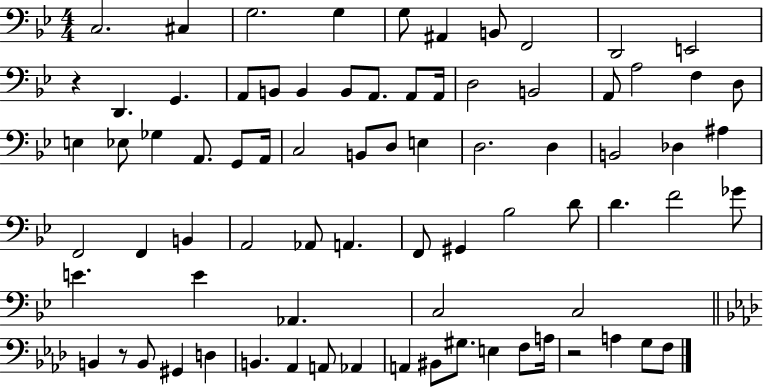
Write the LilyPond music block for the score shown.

{
  \clef bass
  \numericTimeSignature
  \time 4/4
  \key bes \major
  c2. cis4 | g2. g4 | g8 ais,4 b,8 f,2 | d,2 e,2 | \break r4 d,4. g,4. | a,8 b,8 b,4 b,8 a,8. a,8 a,16 | d2 b,2 | a,8 a2 f4 d8 | \break e4 ees8 ges4 a,8. g,8 a,16 | c2 b,8 d8 e4 | d2. d4 | b,2 des4 ais4 | \break f,2 f,4 b,4 | a,2 aes,8 a,4. | f,8 gis,4 bes2 d'8 | d'4. f'2 ges'8 | \break e'4. e'4 aes,4. | c2 c2 | \bar "||" \break \key aes \major b,4 r8 b,8 gis,4 d4 | b,4. aes,4 a,8 aes,4 | a,4 bis,8 gis8. e4 f8 a16 | r2 a4 g8 f8 | \break \bar "|."
}